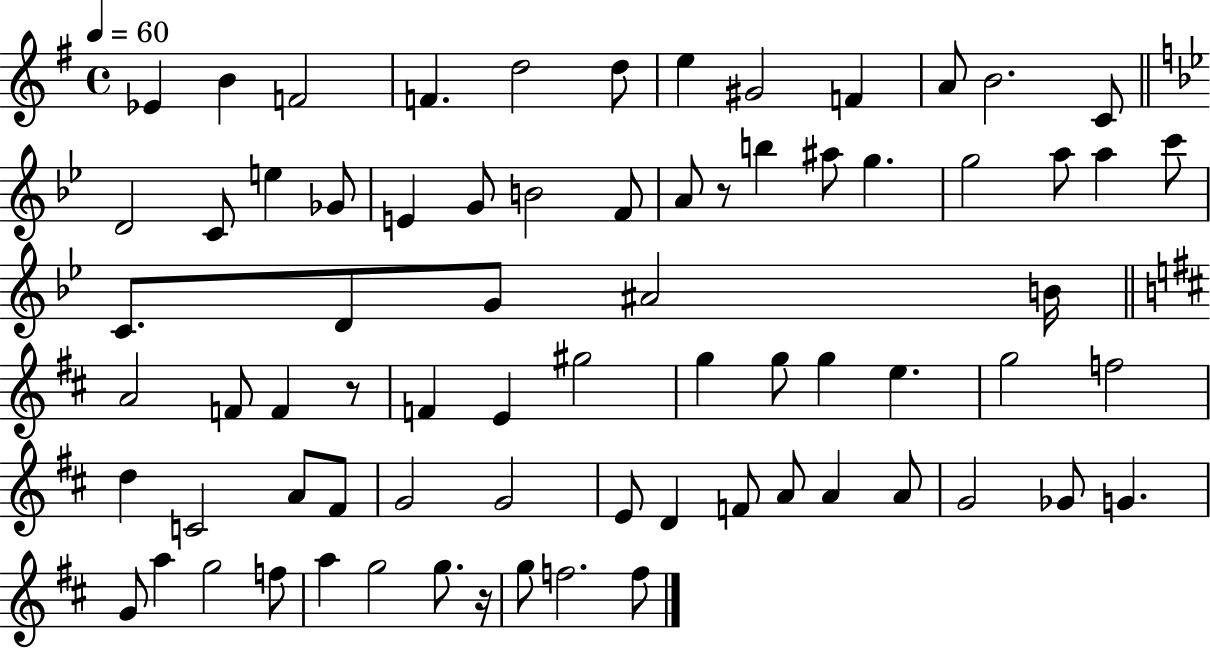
X:1
T:
M:C
L:1/8
Q:1/4=60
K:G
_E2 B2 =F4 | =F3 d4 d | e2 ^G4 =F2 | A B6 C ||
K:Bb
D4 C =e2 _G | =E2 G =B4 F | A z =b2 ^a g3 | g4 a a2 c' |
C3/2 D G ^A4 =B/2 ||
K:D
A4 =F =F2 z | =F2 E2 ^g4 | g2 g g2 e3 | g4 =f4 |
d2 =C4 A F | G4 G4 | E D2 =F A A2 A | G4 _G =G3 |
G a2 g4 =f | a2 g4 g3/2 z/2 | g =f6 =f |]